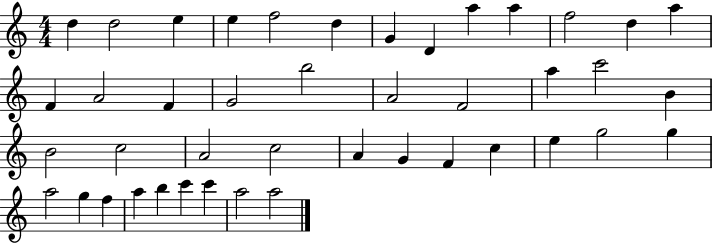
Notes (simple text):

D5/q D5/h E5/q E5/q F5/h D5/q G4/q D4/q A5/q A5/q F5/h D5/q A5/q F4/q A4/h F4/q G4/h B5/h A4/h F4/h A5/q C6/h B4/q B4/h C5/h A4/h C5/h A4/q G4/q F4/q C5/q E5/q G5/h G5/q A5/h G5/q F5/q A5/q B5/q C6/q C6/q A5/h A5/h